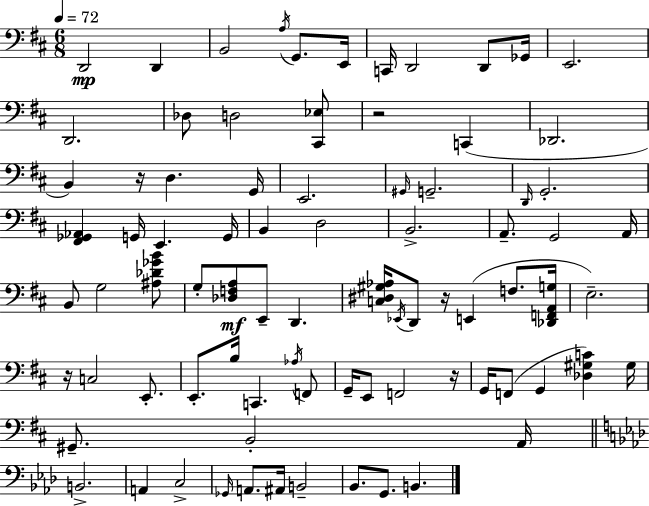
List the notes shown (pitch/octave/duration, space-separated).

D2/h D2/q B2/h {A3/s} G2/e. E2/s C2/s D2/h D2/e Gb2/s E2/h. D2/h. Db3/e D3/h [C#2,Eb3]/e R/h C2/q Db2/h. B2/q R/s D3/q. G2/s E2/h. {G#2/s} G2/h. {D2/s} G2/h. [F#2,Gb2,Ab2]/q G2/s E2/q. G2/s B2/q D3/h B2/h. A2/e. G2/h A2/s B2/e G3/h [A#3,Db4,Gb4,B4]/e G3/e [Db3,F3,A3]/e E2/e D2/q. [C3,D#3,G#3,Ab3]/s {Eb2/s} D2/e R/s E2/q F3/e. [Db2,F2,A2,G3]/s E3/h. R/s C3/h E2/e. E2/e. B3/s C2/q. {Ab3/s} F2/e G2/s E2/e F2/h R/s G2/s F2/e G2/q [Db3,G#3,C4]/q G#3/s G#2/e. B2/h A2/s B2/h. A2/q C3/h {Gb2/s} A2/e. A#2/s B2/h Bb2/e. G2/e. B2/q.